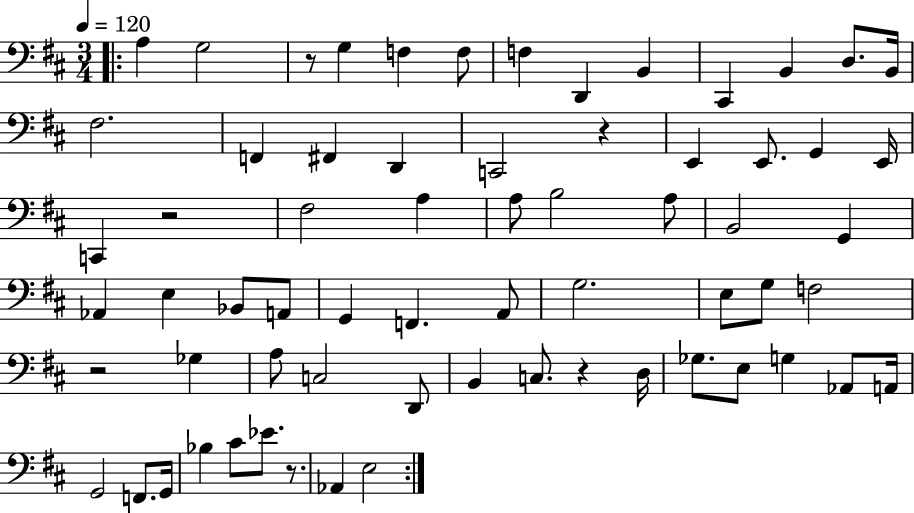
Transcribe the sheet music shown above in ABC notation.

X:1
T:
M:3/4
L:1/8
Q:1/4=120
K:D clef=bass
|: A,2 G,4 | z G,2 =F,2 =F, | =F,2 D,,2 B,,2 | C,,2 B,,2 D,3/2 B,,/2 |
F,6 | =F,,2 ^F,,2 D,,2 | =C,,4 z2 | E,,2 E,,3/2 G,,2 E,,/2 |
=C,,2 z4 | F,4 A,2 | A, B,4 A, | B,,4 G,,2 |
_A,,2 E,2 _B,, =A,, | G,,2 =F,,3 A,, | G,6 | E, G, =F,4 |
z4 _G,2 | A, =C,4 D,, | B,,2 =C,3/2 z2 D,/2 | _G,3/2 E, =G,2 _A,, =A,,/2 |
G,,4 =F,,3/2 G,,/2 | _B,2 C _E3/2 z3/2 | _A,,2 E,4 :|